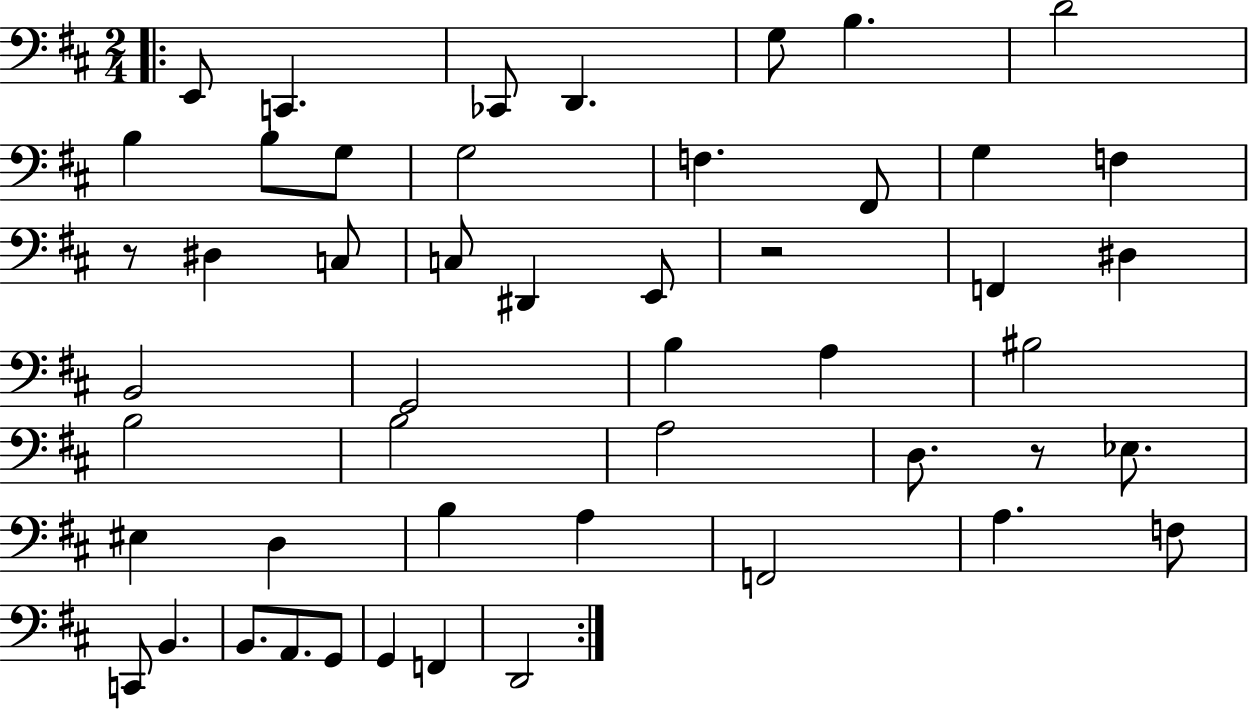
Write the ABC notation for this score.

X:1
T:
M:2/4
L:1/8
K:D clef=bass
|: E,, =C,,3 | _C,, D,,3 | G, B,3 | D4 |
B,2 B, G, | G,4 | =F,3 ^F,, | G,2 =F,2 |
z ^D,2 =C, | =C, ^D,,2 E,, | z4 | =F,,2 ^D,2 |
B,,4 | G,,4 | B,2 A,2 | ^B,4 |
B,4 | B,4 | A,4 | D,3/2 z _E,3/2 |
^E,2 D,2 | B,2 A,2 | =F,,4 | A,3 =F, |
=C,, B,,3 | B,,3/2 A,,3/2 G,, | G,,2 =F,,2 | D,,4 :|